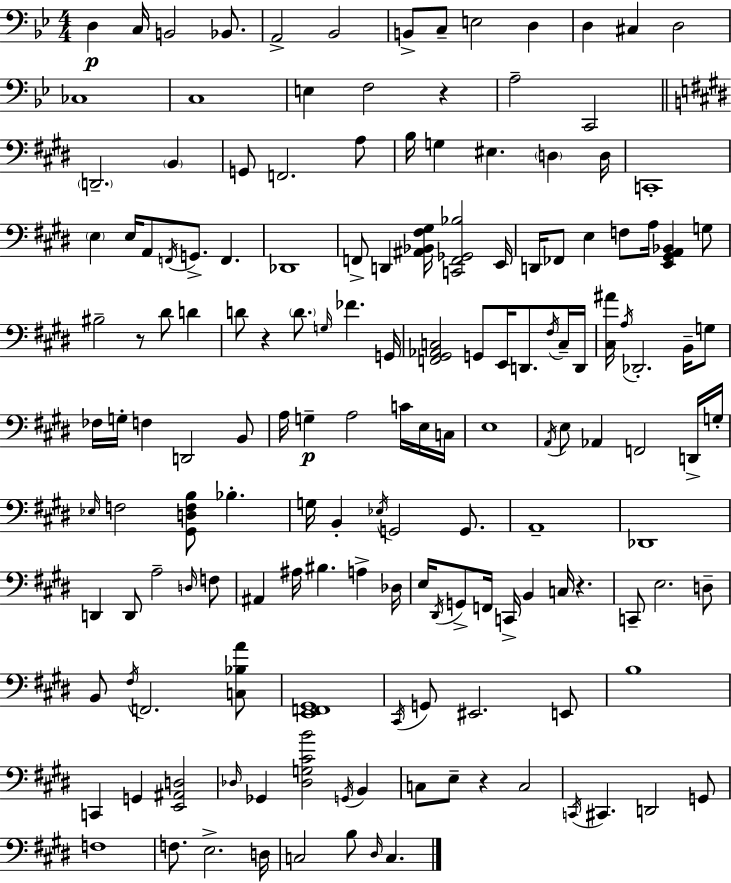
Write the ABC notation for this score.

X:1
T:
M:4/4
L:1/8
K:Bb clef=bass
!p!D,2 C,/2 =B,,4 _B,,3/2 | !accent!A,,4 B,,4 | !accent!=B,, !tenuto!C, =E,4 D,2 | D,2 ^C,2 D,4 |
_C,8 | C,8 | =E,2 F,4 z2 | !tenuto!A,4 C,,4 ||
K:E clef=bass
!tenuto!=D,,6 B,,2 | =G,, =F,,6 A, | B,/2 =G,2 ^E,3 =D,2 =D,/2 | .=C,,8 |
E,2 E,/2 A,, {/=F,,/2} !accent!=G,,3/2 =F,,3 | _D,,8 | !accent!=F,, =D,,2 [^A,,_B,,^F,G,]/2 [=C,,=F,,_G,,_B,]4 E,,/2 | =D,,/2 _F,, E,2 =F, A,/2 [E,,G,,A,,_B,,]2 =G, |
!tenuto!^B,4 z D =D2 | =D z2 =D3/2 {=G,/2} _F3 =G,,/2 | [=F,,G,,_A,,=C,]4 =G,, E,,/2 =D,,3/2 {/^F,/2} !tenuto!=C,/2 =D,,/2 | [C,^A]/2 {/=A,/2} ._D,,6 !tenuto!B,,/2 =G, |
_F,/2 .=G,/2 =F,2 =D,,4 B,, | A,/2 !p!!tenuto!=G,2 A,4 =C/2 E,/2 =C,/2 | E,8 | {/A,,/2} E, _A,,2 =F,,4 !accent!=D,,/2 .=G,/2 |
{_E,/2} =F,4 [G,,=D,=F,B,] ._B,3 | =G,/2 .B,,2 {/_E,/2} =G,,4 =G,,3/2 | !tenuto!A,,8 | _D,,8 |
=D,,2 =D,, !tenuto!A,4 {=D,/2} =F, | ^A,,2 ^A,/2 ^B,3 !accent!=A,2 _D,/2 | E,/2 {/D,,/2} !accent!=G,, =F,,/2 !accent!=C,,/2 B,,2 =C,/2 z3 | !tenuto!=C,, E,6 !tenuto!=D, |
B,, {/F,/2} =F,,6 [=C,_B,A] | [E,,=F,,G,,]8 | {/C,,/2} =G,, ^E,,6 =E,, | B,8 |
=C,,2 =G,,2 [E,,^A,,=D,]4 | {_D,/2} _G,,2 [_D,=G,CB]4 {/=G,,/2} B,,2 | =C, !tenuto!E, z2 =C,4 | {/=C,,/2} ^C,,3 =D,,4 =G,, |
=F,8 | =F,3/2 !accent!E,6 =D,/2 | =C,4 B, {D,/2} =C,3 |]